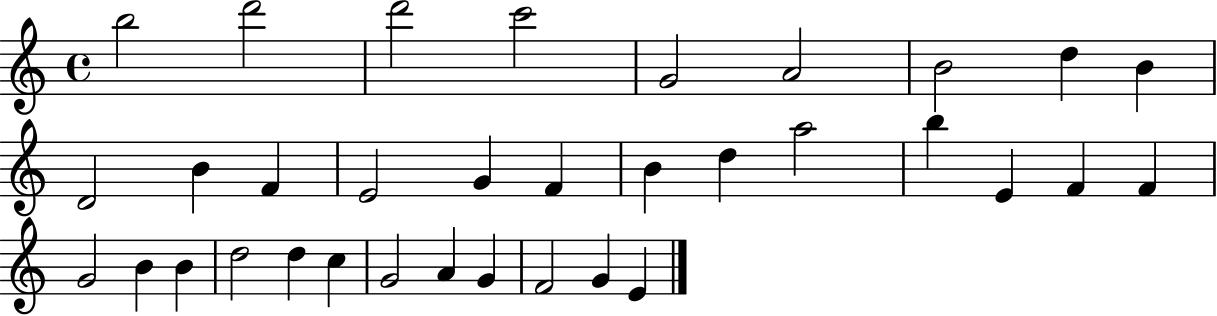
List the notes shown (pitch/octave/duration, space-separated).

B5/h D6/h D6/h C6/h G4/h A4/h B4/h D5/q B4/q D4/h B4/q F4/q E4/h G4/q F4/q B4/q D5/q A5/h B5/q E4/q F4/q F4/q G4/h B4/q B4/q D5/h D5/q C5/q G4/h A4/q G4/q F4/h G4/q E4/q